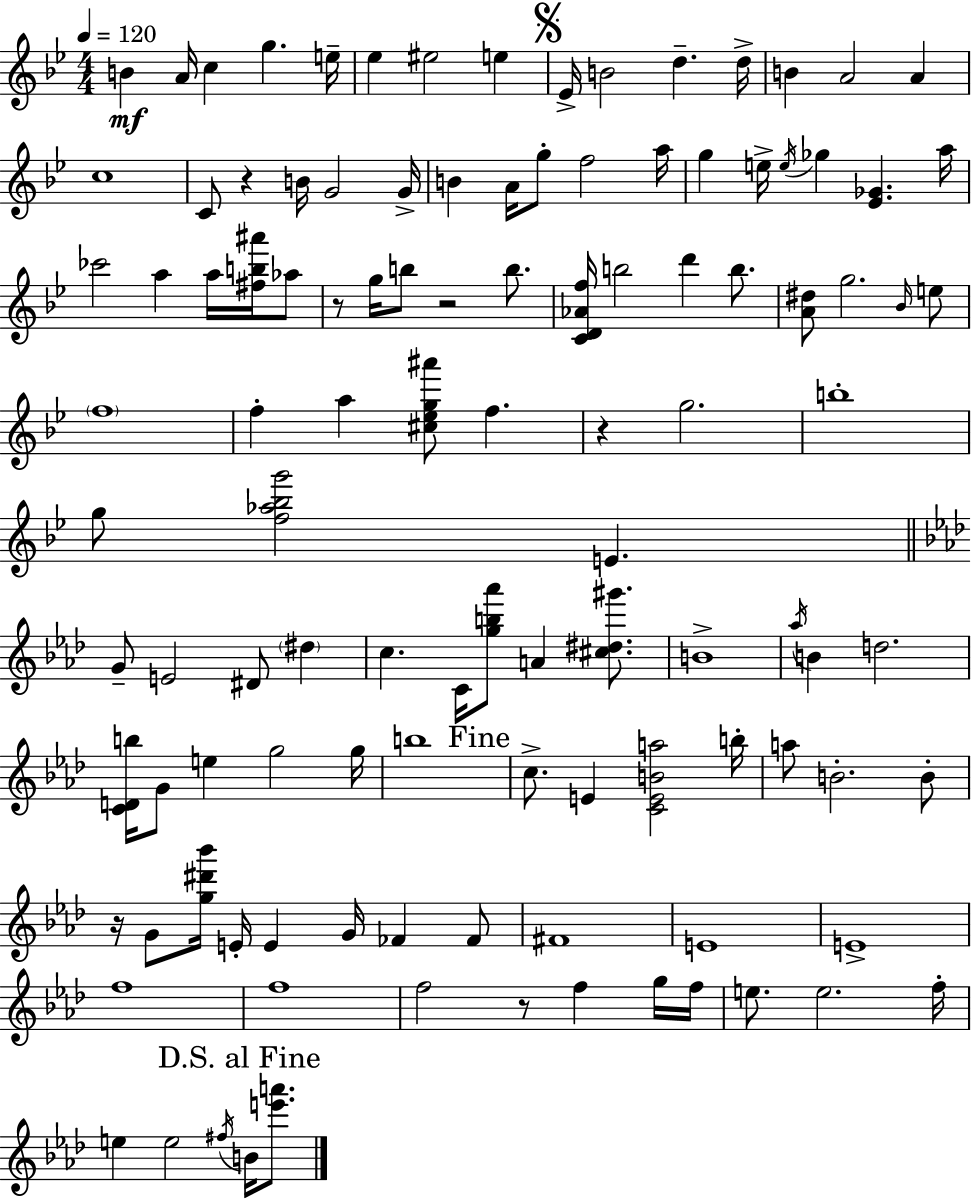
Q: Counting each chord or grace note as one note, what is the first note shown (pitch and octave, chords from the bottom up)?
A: B4